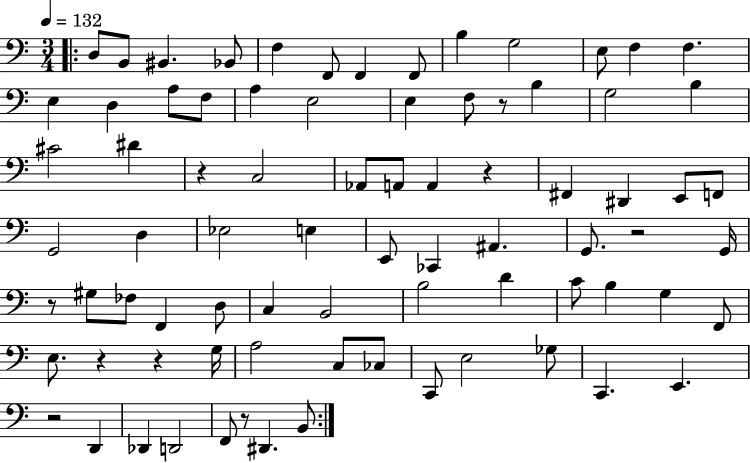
{
  \clef bass
  \numericTimeSignature
  \time 3/4
  \key c \major
  \tempo 4 = 132
  \repeat volta 2 { \bar ".|:" d8 b,8 bis,4. bes,8 | f4 f,8 f,4 f,8 | b4 g2 | e8 f4 f4. | \break e4 d4 a8 f8 | a4 e2 | e4 f8 r8 b4 | g2 b4 | \break cis'2 dis'4 | r4 c2 | aes,8 a,8 a,4 r4 | fis,4 dis,4 e,8 f,8 | \break g,2 d4 | ees2 e4 | e,8 ces,4 ais,4. | g,8. r2 g,16 | \break r8 gis8 fes8 f,4 d8 | c4 b,2 | b2 d'4 | c'8 b4 g4 f,8 | \break e8. r4 r4 g16 | a2 c8 ces8 | c,8 e2 ges8 | c,4. e,4. | \break r2 d,4 | des,4 d,2 | f,8 r8 dis,4. b,8 | }
}